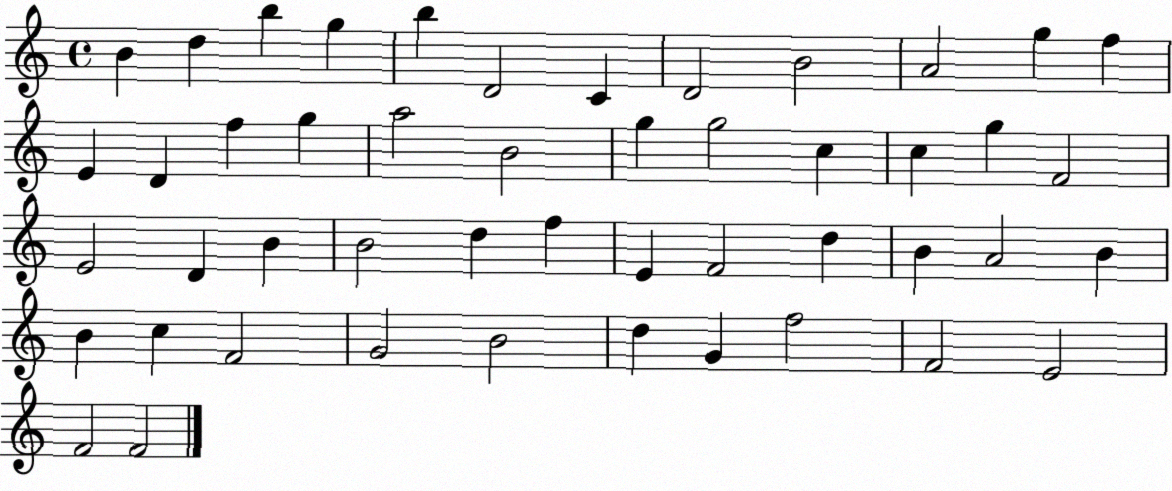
X:1
T:
M:C
L:1/8
K:C
B2 d2 b2 g2 | b2 D4 C2 | D4 B4 | A4 g2 f2 |
E2 D2 f2 g2 | a4 B4 | g2 g4 c2 | c2 g2 F4 |
E4 D2 B2 | B4 d2 f2 | E2 F4 d2 | B2 A4 B2 |
B2 c2 F4 | G4 B4 | d2 G2 f4 | F4 E4 |
F4 F4 |]